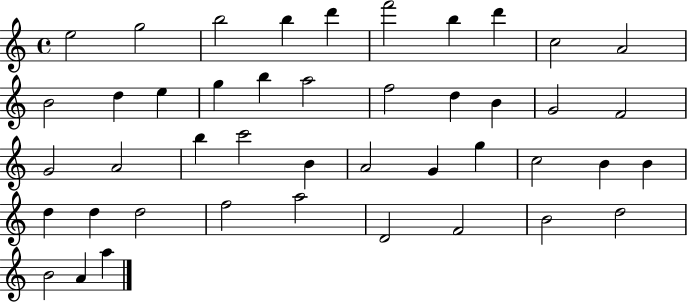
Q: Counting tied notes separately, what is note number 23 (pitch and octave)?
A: A4